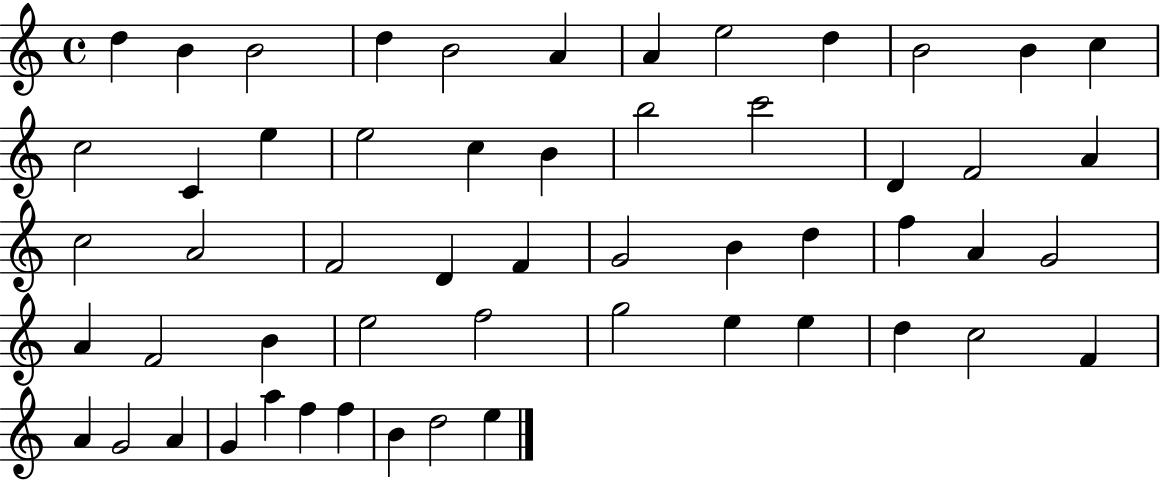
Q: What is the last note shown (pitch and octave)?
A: E5